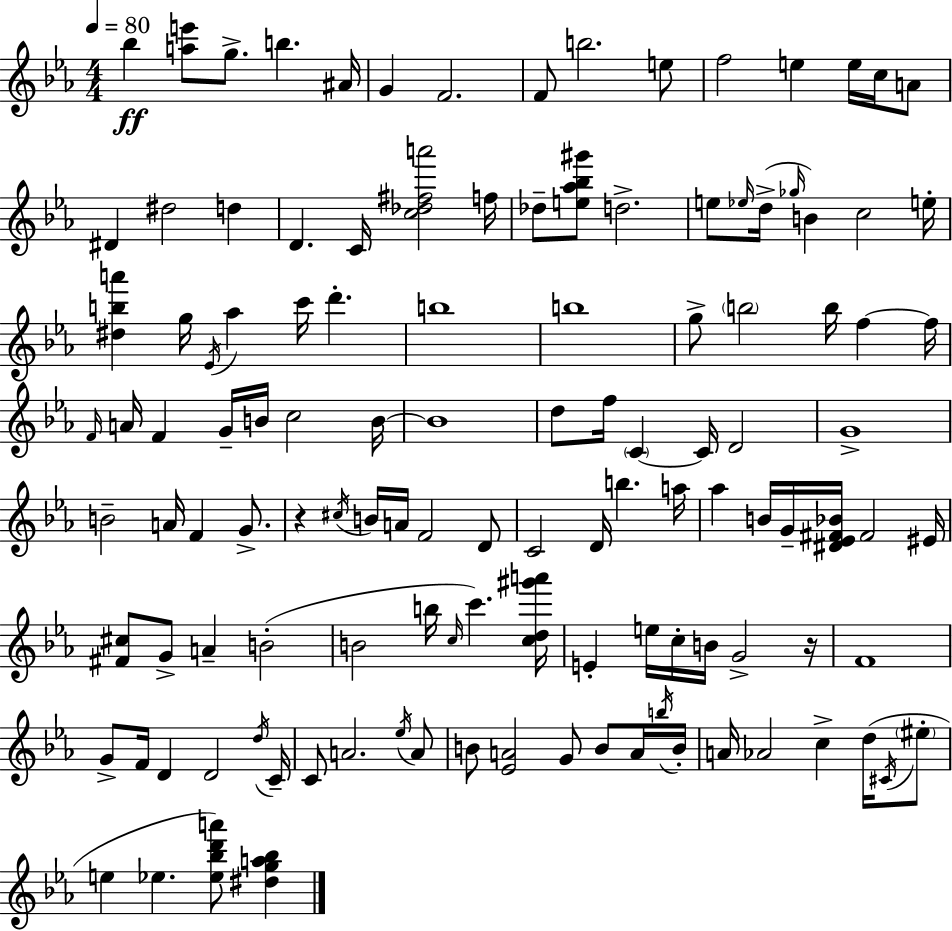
X:1
T:
M:4/4
L:1/8
Q:1/4=80
K:Cm
!ff!b2 [=a=e'] !accent!g3/2 =b3 ^A/2 | G2 F6 | F =b6 =e | f4 =e2 =e/2 c/2 =A |
^D2 ^d4 =d2 | D3 C/2 [c_d^f=a']4 =f/2 | !tenuto!_d [=eab^g'] !accent!=d6 | =e {_e/2} (!accent!d/2 {_g/2} =B2) c4 .=e/2 |
[^d=b=a']2 g/2 {/E/2} _a2 c'/2 .=d'3 | =b8 | =b8 | !accent!g =b4 =b/2 f2- f/2 |
{F/2} =A/2 F2 !tenuto!G/2 =B/2 c4 =B/2- | =B8 | d f/2 C2- C/2 D4 | !accent!G8 |
!tenuto!=B4 =A/2 F2 !accent!G3/2 | z2 {/^c/2} =B/2 =A/2 F4 D | C4 D/2 =b3 =a/2 | a2 =B/2 !tenuto!G/2 [^DE^F_B]/2 ^F4 ^E/2 |
[^F^c] !accent!G !tenuto!=A2 (.=B4 | =B4 =b/2 {c/2} c'3) [cd^g'=a']/2 | .=E2 =e/2 .c/2 =B/2 !accent!G4 z/2 | F8 |
!accent!G F/2 D2 D4 {/d/2} !tenuto!C/2 | C =A6 {/e/2} =A | =B [E=A]4 G =B =A/2 {/=b/2} .=B/2 | =A/2 _A4 !accent!c2 (d/2 {/^C/2} .^e |
=e2 _e3 [_ebd'=a']) [^dg=ab]2 |]